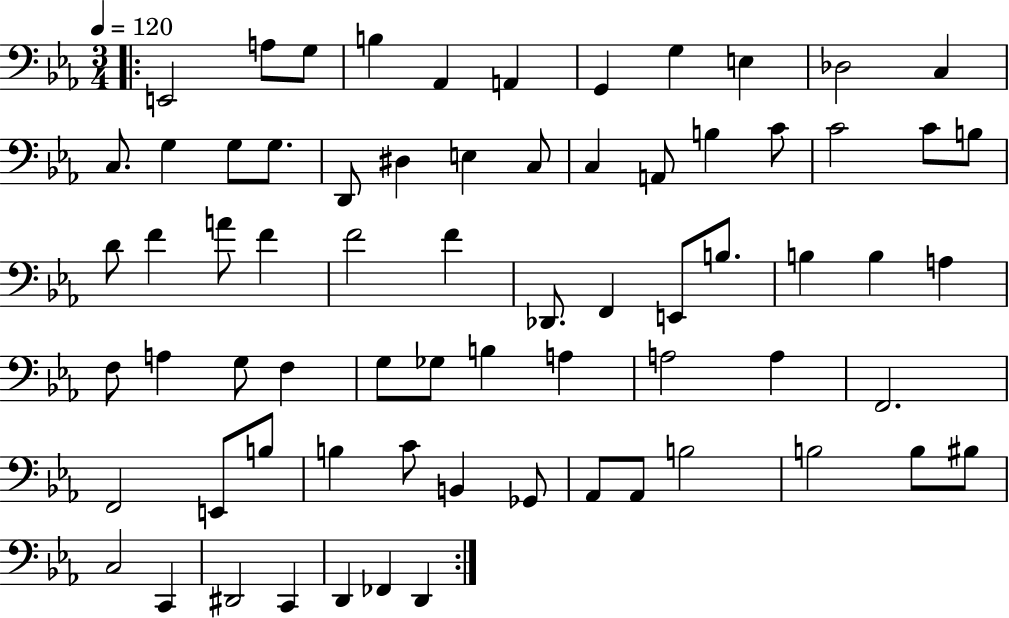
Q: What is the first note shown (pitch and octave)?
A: E2